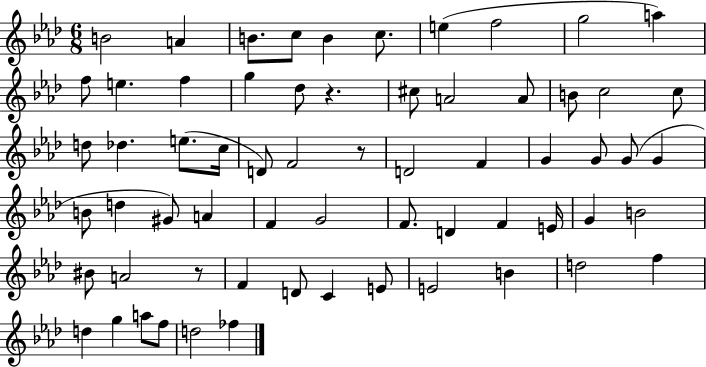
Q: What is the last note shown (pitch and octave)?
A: Fb5